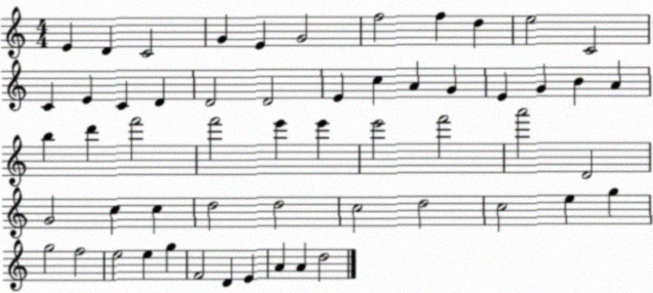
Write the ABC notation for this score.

X:1
T:
M:4/4
L:1/8
K:C
E2 D2 C4 | G2 E2 G4 | f4 f2 d2 | e4 C4 |
C2 E2 C2 D2 | D4 D4 | E2 c2 A2 G2 | E2 G2 B2 A2 |
b2 d'2 f'4 | f'4 e'2 e'2 | e'4 f'4 | a'4 D4 |
G4 c2 c2 | d4 d4 | c4 d4 | c4 e2 g2 |
g4 f4 | e4 e2 g2 | F4 D2 E2 | A2 A2 d4 |]